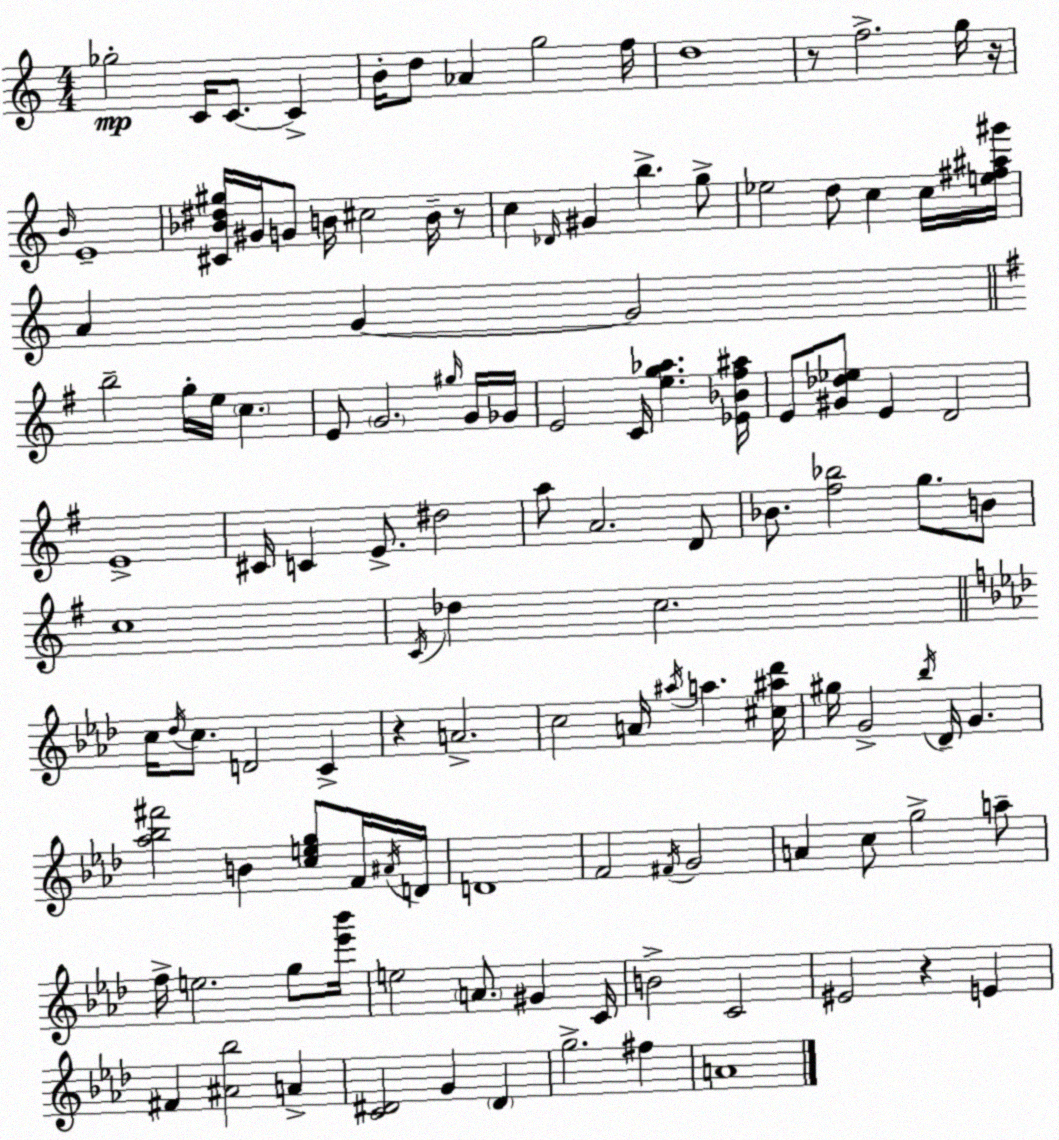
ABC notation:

X:1
T:
M:4/4
L:1/8
K:Am
!mp!._g4 C/2 C3/2- !accent!C2 | .B/2 d _A2 g4 f/2 | d8 | z !accent!f6 g/2 z/2 |
{B/2} !tenuto!E8 | [^C_B^d^g]/2 ^G/2 =G =B/2 ^c4 !tenuto!=B/2 z | c2 {_D/2} ^G2 !accent!b3 !accent!=g | _e4 d c2 c/2 [=e^f^a^g']/2 |
A2 G2- G4 ||
K:Em
!tenuto!b4 .g/2 e/2 c3 | E G6 {^g/2} =G/2 _G/2 | E4 C/2 [eg_a]3 [_E_Bf^a]/2 | E [^G_d_e] =E2 =D4 |
!accent!E8 | ^C/2 =C2 !accent!E3/2 ^d4 | a A6 D | _B3/2 [f_b]4 g3/2 =B |
c8 | {/C/2} _d2 c6 ||
K:Ab
c/2 {/d/2} c3/2 =D4 !accent!C2 | z2 !accent!=A6 | c4 =A/2 {/^a/2} =a3 [^c^ad']/2 | ^g/2 !accent!=G4 {/b/2} !tenuto!D/2 =G3 |
[ab^f']4 =B2 [c=eg] =F/2 {/^A/2} =D/2 | =D8 | F4 {/^F/2} G4 | =A2 c !accent!g4 !tenuto!=a |
!accent!f/2 =e6 g [_e'b']/2 | =e4 =A3/2 ^G2 C/2 | !accent!=B4 C4 | ^E4 z2 =E2 |
^F2 [^Ab]4 !accent!=A2 | [C^D]4 G2 ^D2 | !accent!g6 ^f2 | =A8 |]